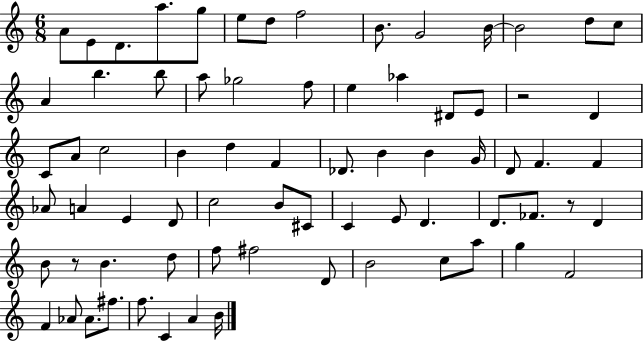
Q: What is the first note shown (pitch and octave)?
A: A4